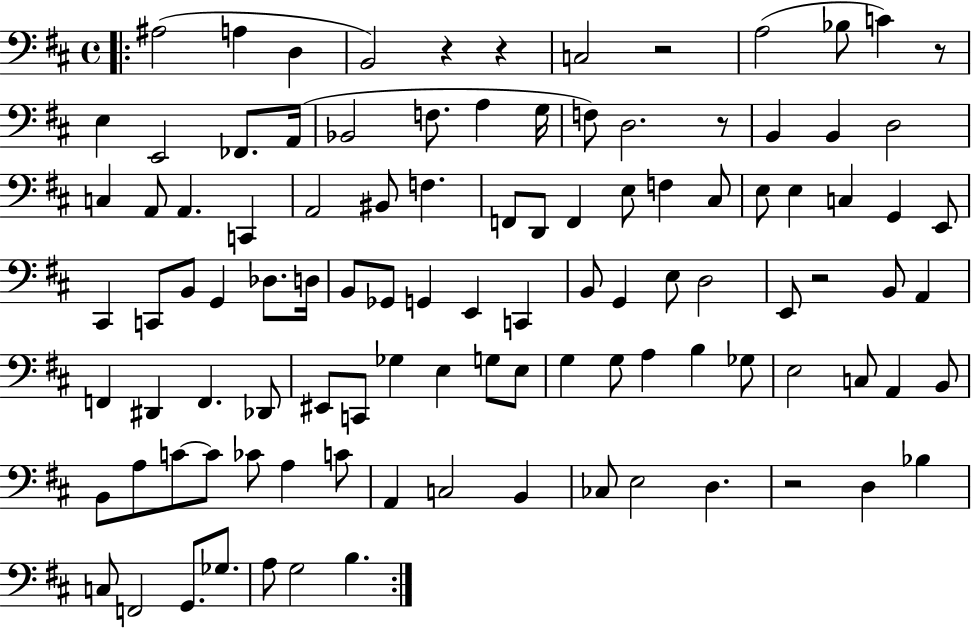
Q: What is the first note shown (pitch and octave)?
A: A#3